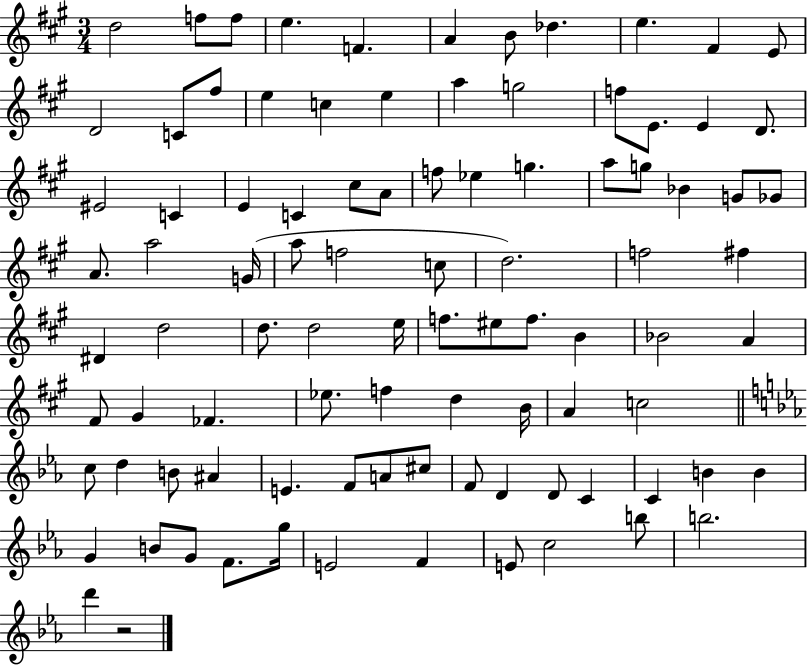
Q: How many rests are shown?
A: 1